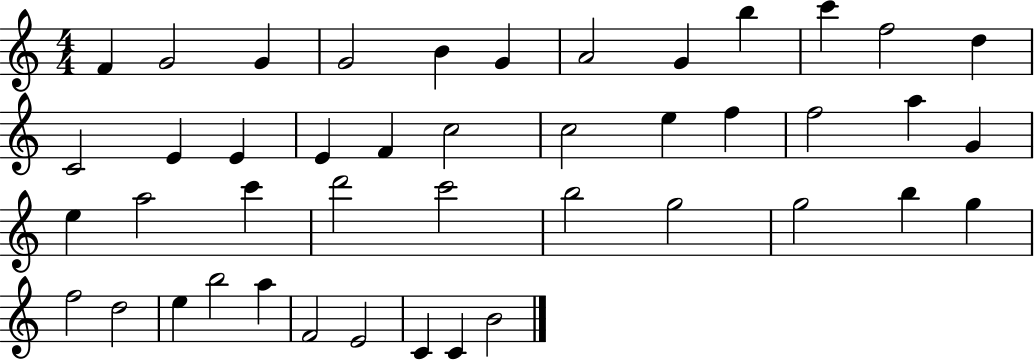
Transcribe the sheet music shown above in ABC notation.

X:1
T:
M:4/4
L:1/8
K:C
F2 G4 G2 | G4 B2 G2 | A4 G2 b2 | c'2 f4 d2 |
C4 E2 E2 | E2 F2 c4 | c4 e2 f2 | f4 a2 G2 |
e2 a4 c'2 | d'4 c'4 | b4 g4 | g4 b2 g2 |
f4 d4 | e2 b4 a2 | F4 E4 | C2 C2 B4 |]